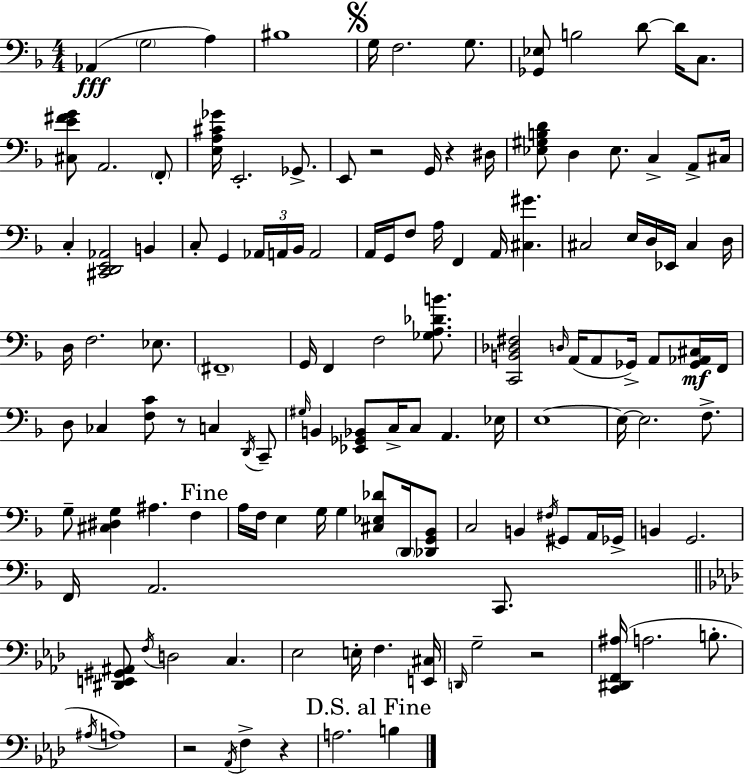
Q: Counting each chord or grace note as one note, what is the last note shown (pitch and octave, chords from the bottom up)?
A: B3